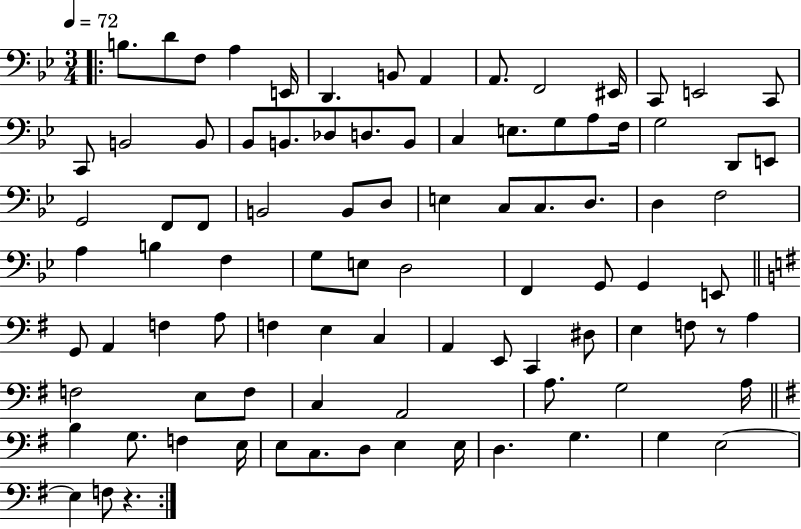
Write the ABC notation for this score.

X:1
T:
M:3/4
L:1/8
Q:1/4=72
K:Bb clef=bass
|: =B,3/2 D F, A,2 =E,,/2 | D,,3 =B,, A,,2 | A,,3/2 F,,4 ^E,,/2 | C,, =E,,4 C,, |
C,, =B,,4 =B,, | B,, =B,,3/2 _D, =D,3/2 =B,, | C,2 =E,3/2 G, A, F,/2 | G,4 D,, =E,, |
G,,4 F,, F,, | =B,,4 =B,, D, | =E,2 C, C,3/2 D,3/2 | D,2 F,4 |
A,2 =B,2 F,2 | G, =E, D,4 | F,,2 G,, G,,2 =E,, ||
K:G clef=bass
G,, A,,2 =F,2 A, | =F,2 E,2 C,2 | A,,2 E,, C,,2 ^D, | E,2 =F, z A,2 |
=F,4 E, =F, | C,2 A,,4 | A,3/2 G,4 A,/2 ||
K:Em clef=bass
B,2 G,3/2 =F,2 E,/2 | E, C,3/2 D, E,2 E,/2 | D,3 G,3 | G,2 E,4- |
E,2 =F, z3 :|